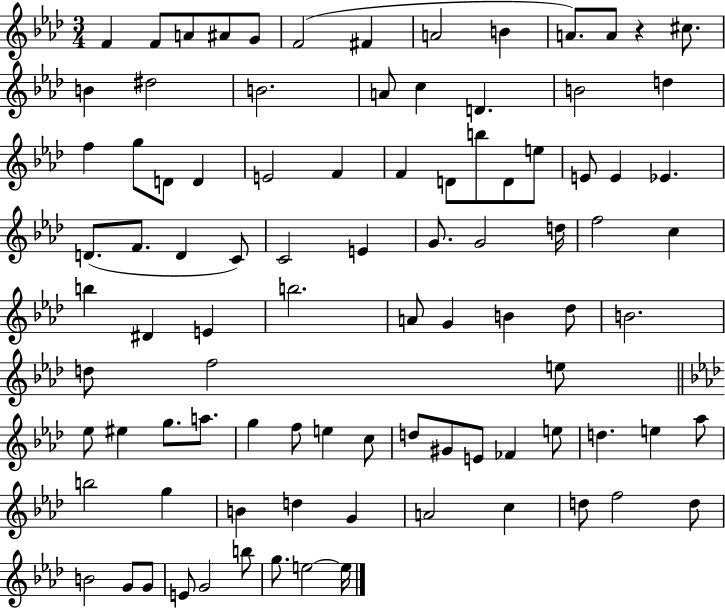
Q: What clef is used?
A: treble